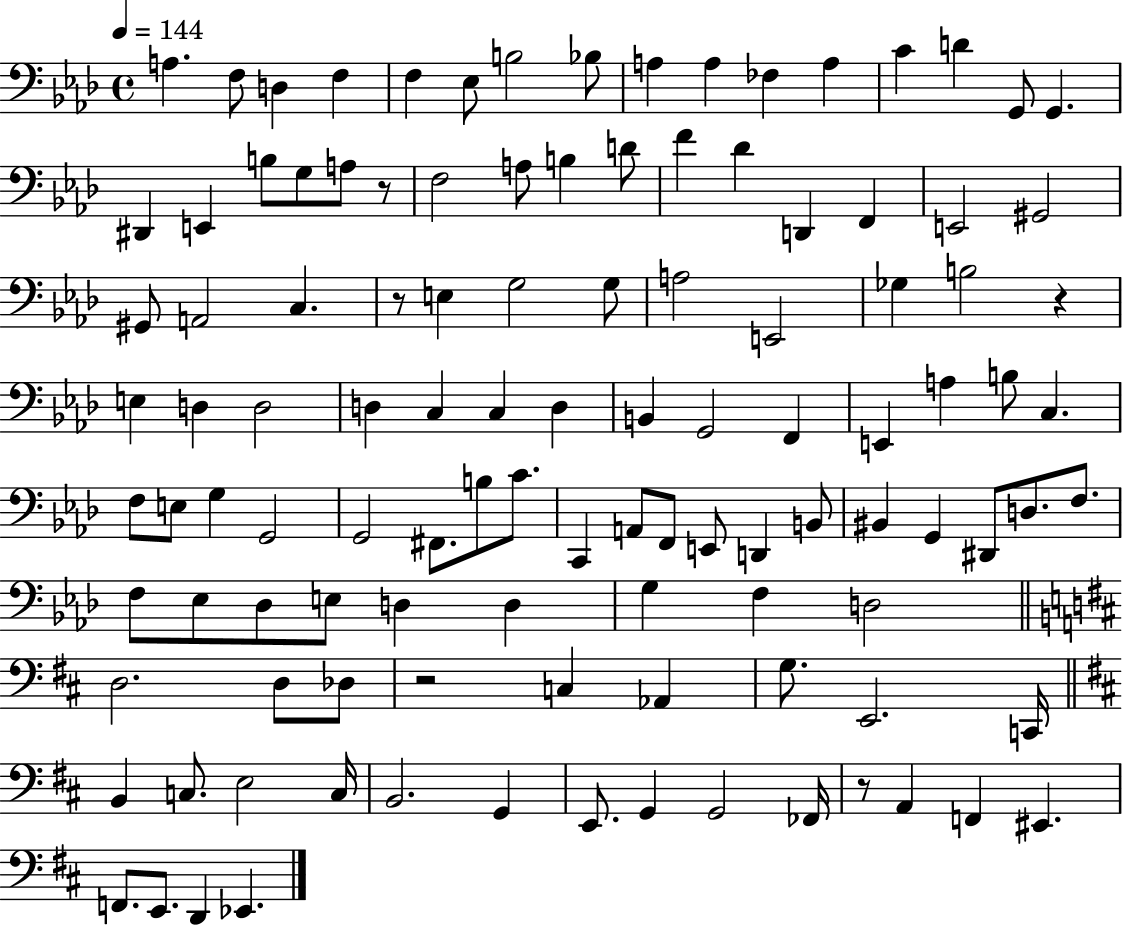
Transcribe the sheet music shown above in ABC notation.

X:1
T:
M:C
L:1/8
Q:1/4=144
K:Ab clef=bass
=A,3 F, =D,2 F,2 | F,2 E, =B,4 _B, | =A,2 =A,2 _F,2 =A,2 | C2 =D2 G,, G,,3 |
^D,,2 =E,,2 =B, G, =A, z | F,4 =A, =B,2 =D | F2 D2 =D,,2 F,,2 | =E,,4 ^G,,4 |
^G,, =A,,4 C,3 | z =E,2 G,4 G, | =A,4 =E,,4 | _G,2 =B,4 z2 |
=E,2 =D,2 =D,4 | =D,2 C,2 C,2 =D,2 | =B,,2 G,,4 F,,2 | =E,,2 =A,2 =B, C,3 |
F, =E, G,2 G,,4 | G,,4 ^F,,3/2 =B, C3/2 | C,,2 =A,, F,, =E,, =D,,2 =B,, | ^B,,2 G,,2 ^D,, =D,3/2 F,3/2 |
F, E, D, =E, =D,2 =D,2 | G,2 F,2 =D,4 ||
K:D clef=bass
D,6 D, _D, | z4 =C,2 _A,,2 | G,3/2 E,,6 =C,,/2 ||
K:D clef=bass
B,,2 =C,3/2 E,4 =C,/2 | B,,6 G,,2 | E,,3/2 G,,2 G,,4 _F,,/2 | z A,,2 =F,,2 ^E,,3 |
=F,,3/2 E,,3/2 D,,2 _E,,3 |]